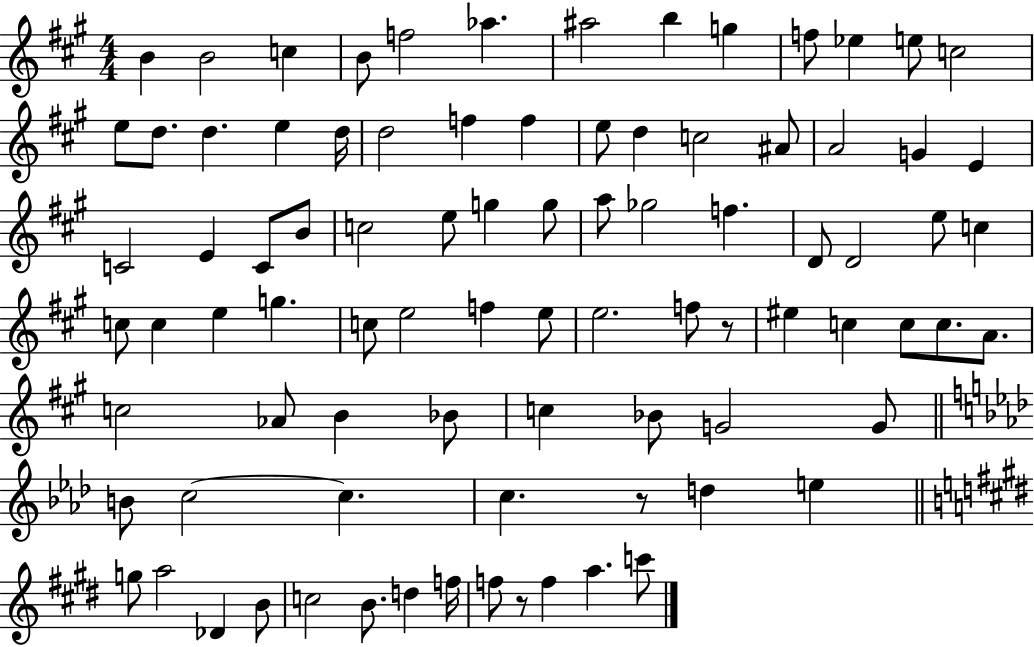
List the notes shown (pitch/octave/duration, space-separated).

B4/q B4/h C5/q B4/e F5/h Ab5/q. A#5/h B5/q G5/q F5/e Eb5/q E5/e C5/h E5/e D5/e. D5/q. E5/q D5/s D5/h F5/q F5/q E5/e D5/q C5/h A#4/e A4/h G4/q E4/q C4/h E4/q C4/e B4/e C5/h E5/e G5/q G5/e A5/e Gb5/h F5/q. D4/e D4/h E5/e C5/q C5/e C5/q E5/q G5/q. C5/e E5/h F5/q E5/e E5/h. F5/e R/e E#5/q C5/q C5/e C5/e. A4/e. C5/h Ab4/e B4/q Bb4/e C5/q Bb4/e G4/h G4/e B4/e C5/h C5/q. C5/q. R/e D5/q E5/q G5/e A5/h Db4/q B4/e C5/h B4/e. D5/q F5/s F5/e R/e F5/q A5/q. C6/e